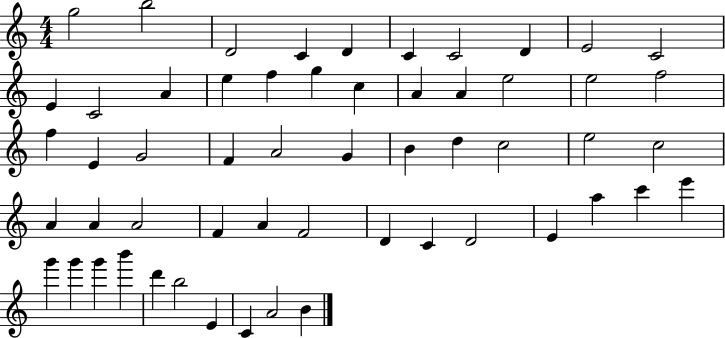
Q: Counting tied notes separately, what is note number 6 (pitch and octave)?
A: C4